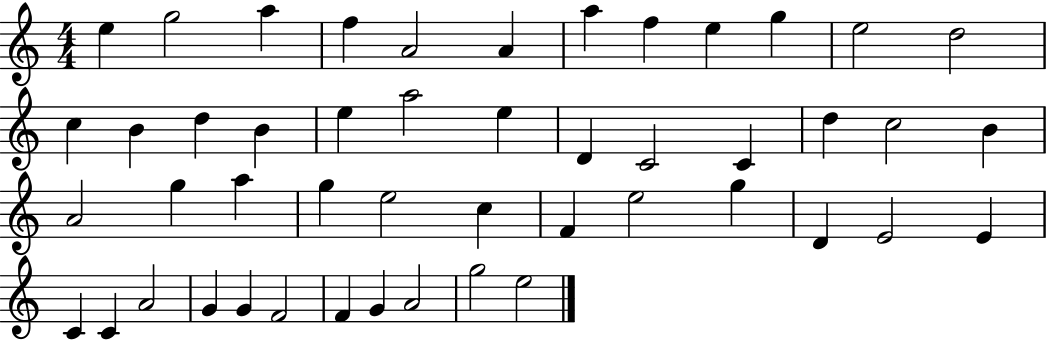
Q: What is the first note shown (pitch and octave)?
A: E5